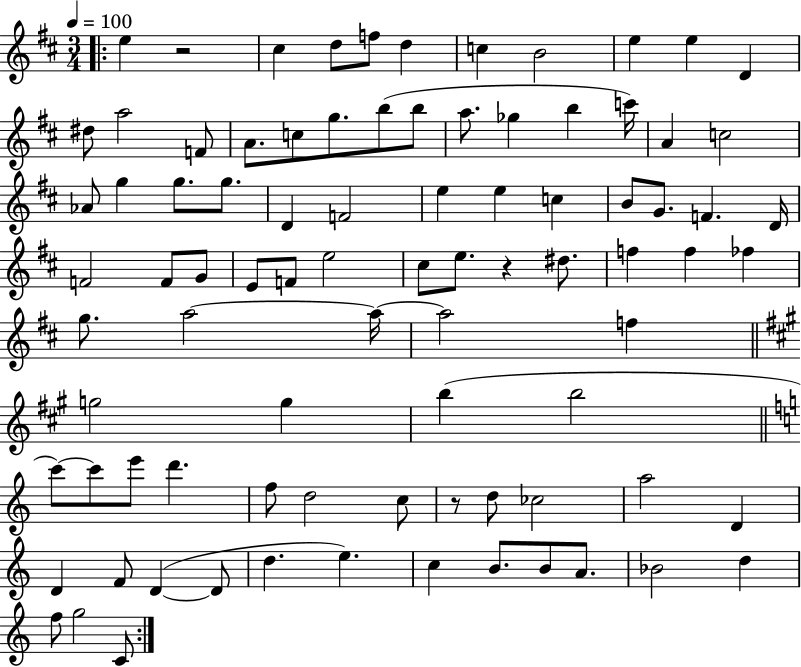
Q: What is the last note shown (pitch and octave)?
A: C4